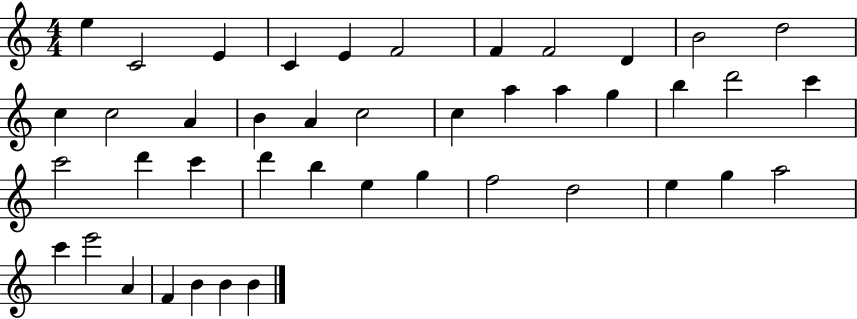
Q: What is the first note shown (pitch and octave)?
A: E5